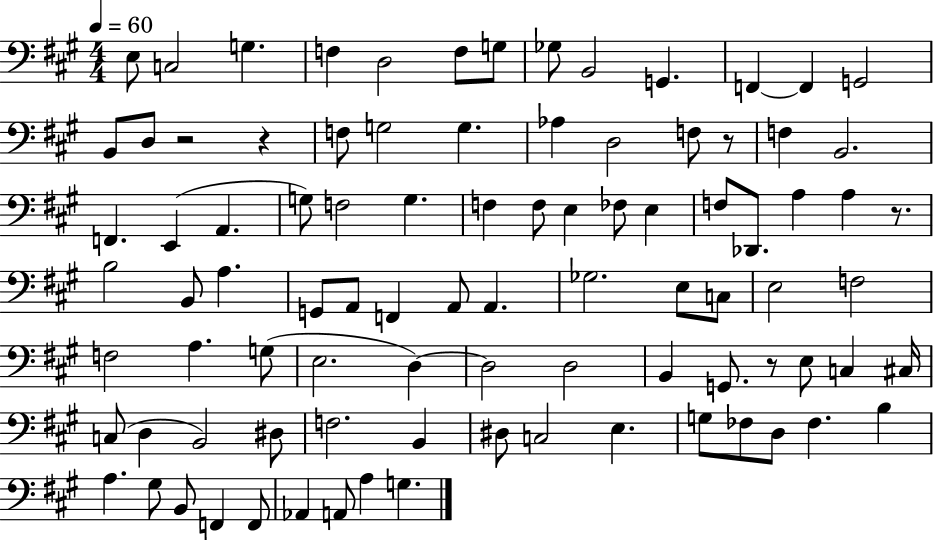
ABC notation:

X:1
T:
M:4/4
L:1/8
Q:1/4=60
K:A clef=bass
E, =C,4 =G,3 | =F,2 D,4 =F, =G, | _G, B,,4 =G,,3 | =F,,2- =F,,2 =G,,4 |
B,, D, z4 z2 | =F, =G,4 =G,3 | _A,2 D,4 =F, z | =F,2 B,,6 |
=F,,3 (E,,2 A,,3 | =G,) =F,4 =G,3 | =F,2 =F, E,2 _F, E,2 | =F, _D,,3/2 A,2 A,2 z3/2 |
B,4 B,, A,3 | =G,, A,, =F,,2 A,, A,,3 | _G,6 E, =C, | E,4 =F,4 |
=F,4 A,3 (=G, | E,6 D,2-) | D,4 D,4 | B,,2 =G,,3/2 z E, =C,2 ^C,/2 |
(=C, D,2 B,,4) ^D, | =F,6 B,,2 | ^D, =C,4 E,3 | =G, _F, D, _F,3 B,2 |
A,3 G, B,, =F,,2 =F,, | _A,,2 =A,, =A,2 =G,3 |]